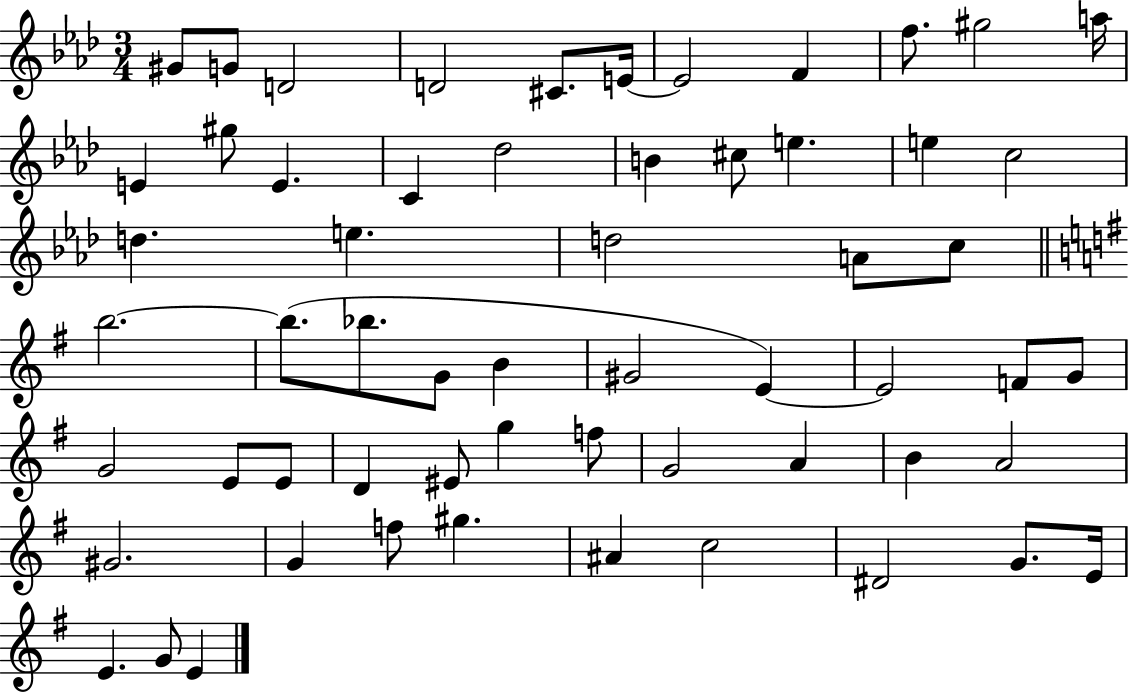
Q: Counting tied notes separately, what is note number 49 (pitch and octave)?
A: G4